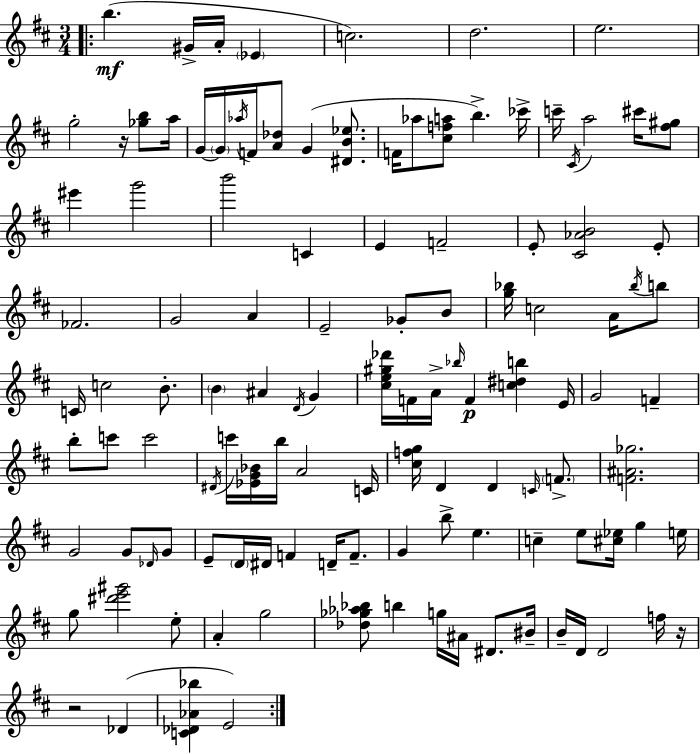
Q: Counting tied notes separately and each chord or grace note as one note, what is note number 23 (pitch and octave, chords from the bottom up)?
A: C6